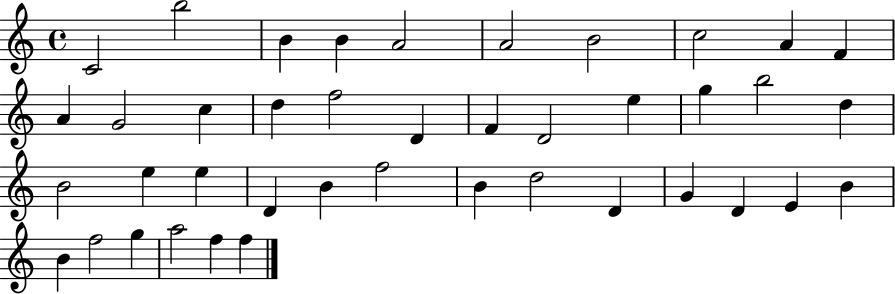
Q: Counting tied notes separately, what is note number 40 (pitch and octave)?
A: F5